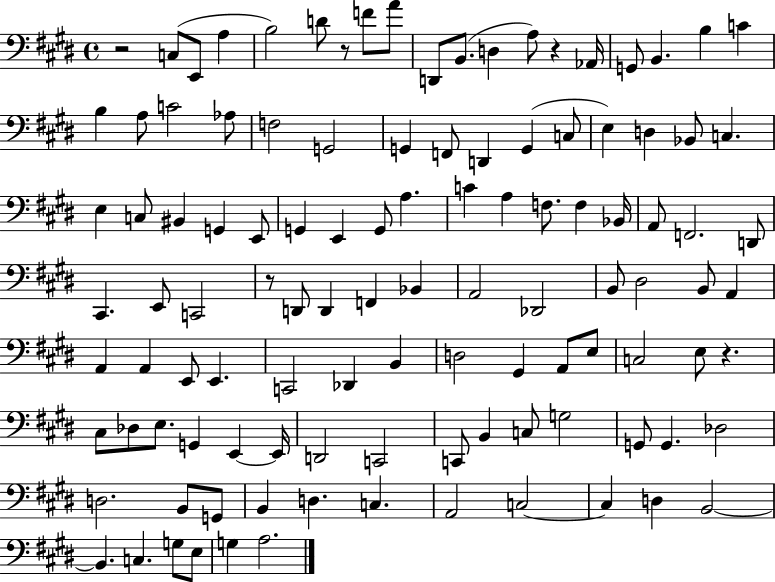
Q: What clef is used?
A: bass